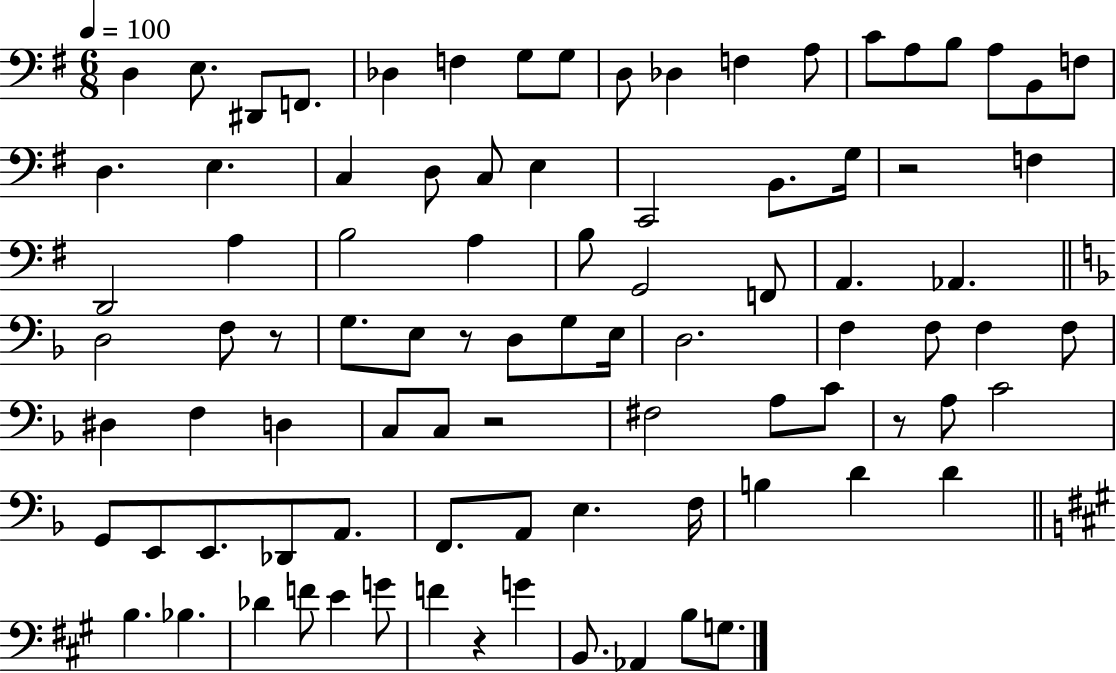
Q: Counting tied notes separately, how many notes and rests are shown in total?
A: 89